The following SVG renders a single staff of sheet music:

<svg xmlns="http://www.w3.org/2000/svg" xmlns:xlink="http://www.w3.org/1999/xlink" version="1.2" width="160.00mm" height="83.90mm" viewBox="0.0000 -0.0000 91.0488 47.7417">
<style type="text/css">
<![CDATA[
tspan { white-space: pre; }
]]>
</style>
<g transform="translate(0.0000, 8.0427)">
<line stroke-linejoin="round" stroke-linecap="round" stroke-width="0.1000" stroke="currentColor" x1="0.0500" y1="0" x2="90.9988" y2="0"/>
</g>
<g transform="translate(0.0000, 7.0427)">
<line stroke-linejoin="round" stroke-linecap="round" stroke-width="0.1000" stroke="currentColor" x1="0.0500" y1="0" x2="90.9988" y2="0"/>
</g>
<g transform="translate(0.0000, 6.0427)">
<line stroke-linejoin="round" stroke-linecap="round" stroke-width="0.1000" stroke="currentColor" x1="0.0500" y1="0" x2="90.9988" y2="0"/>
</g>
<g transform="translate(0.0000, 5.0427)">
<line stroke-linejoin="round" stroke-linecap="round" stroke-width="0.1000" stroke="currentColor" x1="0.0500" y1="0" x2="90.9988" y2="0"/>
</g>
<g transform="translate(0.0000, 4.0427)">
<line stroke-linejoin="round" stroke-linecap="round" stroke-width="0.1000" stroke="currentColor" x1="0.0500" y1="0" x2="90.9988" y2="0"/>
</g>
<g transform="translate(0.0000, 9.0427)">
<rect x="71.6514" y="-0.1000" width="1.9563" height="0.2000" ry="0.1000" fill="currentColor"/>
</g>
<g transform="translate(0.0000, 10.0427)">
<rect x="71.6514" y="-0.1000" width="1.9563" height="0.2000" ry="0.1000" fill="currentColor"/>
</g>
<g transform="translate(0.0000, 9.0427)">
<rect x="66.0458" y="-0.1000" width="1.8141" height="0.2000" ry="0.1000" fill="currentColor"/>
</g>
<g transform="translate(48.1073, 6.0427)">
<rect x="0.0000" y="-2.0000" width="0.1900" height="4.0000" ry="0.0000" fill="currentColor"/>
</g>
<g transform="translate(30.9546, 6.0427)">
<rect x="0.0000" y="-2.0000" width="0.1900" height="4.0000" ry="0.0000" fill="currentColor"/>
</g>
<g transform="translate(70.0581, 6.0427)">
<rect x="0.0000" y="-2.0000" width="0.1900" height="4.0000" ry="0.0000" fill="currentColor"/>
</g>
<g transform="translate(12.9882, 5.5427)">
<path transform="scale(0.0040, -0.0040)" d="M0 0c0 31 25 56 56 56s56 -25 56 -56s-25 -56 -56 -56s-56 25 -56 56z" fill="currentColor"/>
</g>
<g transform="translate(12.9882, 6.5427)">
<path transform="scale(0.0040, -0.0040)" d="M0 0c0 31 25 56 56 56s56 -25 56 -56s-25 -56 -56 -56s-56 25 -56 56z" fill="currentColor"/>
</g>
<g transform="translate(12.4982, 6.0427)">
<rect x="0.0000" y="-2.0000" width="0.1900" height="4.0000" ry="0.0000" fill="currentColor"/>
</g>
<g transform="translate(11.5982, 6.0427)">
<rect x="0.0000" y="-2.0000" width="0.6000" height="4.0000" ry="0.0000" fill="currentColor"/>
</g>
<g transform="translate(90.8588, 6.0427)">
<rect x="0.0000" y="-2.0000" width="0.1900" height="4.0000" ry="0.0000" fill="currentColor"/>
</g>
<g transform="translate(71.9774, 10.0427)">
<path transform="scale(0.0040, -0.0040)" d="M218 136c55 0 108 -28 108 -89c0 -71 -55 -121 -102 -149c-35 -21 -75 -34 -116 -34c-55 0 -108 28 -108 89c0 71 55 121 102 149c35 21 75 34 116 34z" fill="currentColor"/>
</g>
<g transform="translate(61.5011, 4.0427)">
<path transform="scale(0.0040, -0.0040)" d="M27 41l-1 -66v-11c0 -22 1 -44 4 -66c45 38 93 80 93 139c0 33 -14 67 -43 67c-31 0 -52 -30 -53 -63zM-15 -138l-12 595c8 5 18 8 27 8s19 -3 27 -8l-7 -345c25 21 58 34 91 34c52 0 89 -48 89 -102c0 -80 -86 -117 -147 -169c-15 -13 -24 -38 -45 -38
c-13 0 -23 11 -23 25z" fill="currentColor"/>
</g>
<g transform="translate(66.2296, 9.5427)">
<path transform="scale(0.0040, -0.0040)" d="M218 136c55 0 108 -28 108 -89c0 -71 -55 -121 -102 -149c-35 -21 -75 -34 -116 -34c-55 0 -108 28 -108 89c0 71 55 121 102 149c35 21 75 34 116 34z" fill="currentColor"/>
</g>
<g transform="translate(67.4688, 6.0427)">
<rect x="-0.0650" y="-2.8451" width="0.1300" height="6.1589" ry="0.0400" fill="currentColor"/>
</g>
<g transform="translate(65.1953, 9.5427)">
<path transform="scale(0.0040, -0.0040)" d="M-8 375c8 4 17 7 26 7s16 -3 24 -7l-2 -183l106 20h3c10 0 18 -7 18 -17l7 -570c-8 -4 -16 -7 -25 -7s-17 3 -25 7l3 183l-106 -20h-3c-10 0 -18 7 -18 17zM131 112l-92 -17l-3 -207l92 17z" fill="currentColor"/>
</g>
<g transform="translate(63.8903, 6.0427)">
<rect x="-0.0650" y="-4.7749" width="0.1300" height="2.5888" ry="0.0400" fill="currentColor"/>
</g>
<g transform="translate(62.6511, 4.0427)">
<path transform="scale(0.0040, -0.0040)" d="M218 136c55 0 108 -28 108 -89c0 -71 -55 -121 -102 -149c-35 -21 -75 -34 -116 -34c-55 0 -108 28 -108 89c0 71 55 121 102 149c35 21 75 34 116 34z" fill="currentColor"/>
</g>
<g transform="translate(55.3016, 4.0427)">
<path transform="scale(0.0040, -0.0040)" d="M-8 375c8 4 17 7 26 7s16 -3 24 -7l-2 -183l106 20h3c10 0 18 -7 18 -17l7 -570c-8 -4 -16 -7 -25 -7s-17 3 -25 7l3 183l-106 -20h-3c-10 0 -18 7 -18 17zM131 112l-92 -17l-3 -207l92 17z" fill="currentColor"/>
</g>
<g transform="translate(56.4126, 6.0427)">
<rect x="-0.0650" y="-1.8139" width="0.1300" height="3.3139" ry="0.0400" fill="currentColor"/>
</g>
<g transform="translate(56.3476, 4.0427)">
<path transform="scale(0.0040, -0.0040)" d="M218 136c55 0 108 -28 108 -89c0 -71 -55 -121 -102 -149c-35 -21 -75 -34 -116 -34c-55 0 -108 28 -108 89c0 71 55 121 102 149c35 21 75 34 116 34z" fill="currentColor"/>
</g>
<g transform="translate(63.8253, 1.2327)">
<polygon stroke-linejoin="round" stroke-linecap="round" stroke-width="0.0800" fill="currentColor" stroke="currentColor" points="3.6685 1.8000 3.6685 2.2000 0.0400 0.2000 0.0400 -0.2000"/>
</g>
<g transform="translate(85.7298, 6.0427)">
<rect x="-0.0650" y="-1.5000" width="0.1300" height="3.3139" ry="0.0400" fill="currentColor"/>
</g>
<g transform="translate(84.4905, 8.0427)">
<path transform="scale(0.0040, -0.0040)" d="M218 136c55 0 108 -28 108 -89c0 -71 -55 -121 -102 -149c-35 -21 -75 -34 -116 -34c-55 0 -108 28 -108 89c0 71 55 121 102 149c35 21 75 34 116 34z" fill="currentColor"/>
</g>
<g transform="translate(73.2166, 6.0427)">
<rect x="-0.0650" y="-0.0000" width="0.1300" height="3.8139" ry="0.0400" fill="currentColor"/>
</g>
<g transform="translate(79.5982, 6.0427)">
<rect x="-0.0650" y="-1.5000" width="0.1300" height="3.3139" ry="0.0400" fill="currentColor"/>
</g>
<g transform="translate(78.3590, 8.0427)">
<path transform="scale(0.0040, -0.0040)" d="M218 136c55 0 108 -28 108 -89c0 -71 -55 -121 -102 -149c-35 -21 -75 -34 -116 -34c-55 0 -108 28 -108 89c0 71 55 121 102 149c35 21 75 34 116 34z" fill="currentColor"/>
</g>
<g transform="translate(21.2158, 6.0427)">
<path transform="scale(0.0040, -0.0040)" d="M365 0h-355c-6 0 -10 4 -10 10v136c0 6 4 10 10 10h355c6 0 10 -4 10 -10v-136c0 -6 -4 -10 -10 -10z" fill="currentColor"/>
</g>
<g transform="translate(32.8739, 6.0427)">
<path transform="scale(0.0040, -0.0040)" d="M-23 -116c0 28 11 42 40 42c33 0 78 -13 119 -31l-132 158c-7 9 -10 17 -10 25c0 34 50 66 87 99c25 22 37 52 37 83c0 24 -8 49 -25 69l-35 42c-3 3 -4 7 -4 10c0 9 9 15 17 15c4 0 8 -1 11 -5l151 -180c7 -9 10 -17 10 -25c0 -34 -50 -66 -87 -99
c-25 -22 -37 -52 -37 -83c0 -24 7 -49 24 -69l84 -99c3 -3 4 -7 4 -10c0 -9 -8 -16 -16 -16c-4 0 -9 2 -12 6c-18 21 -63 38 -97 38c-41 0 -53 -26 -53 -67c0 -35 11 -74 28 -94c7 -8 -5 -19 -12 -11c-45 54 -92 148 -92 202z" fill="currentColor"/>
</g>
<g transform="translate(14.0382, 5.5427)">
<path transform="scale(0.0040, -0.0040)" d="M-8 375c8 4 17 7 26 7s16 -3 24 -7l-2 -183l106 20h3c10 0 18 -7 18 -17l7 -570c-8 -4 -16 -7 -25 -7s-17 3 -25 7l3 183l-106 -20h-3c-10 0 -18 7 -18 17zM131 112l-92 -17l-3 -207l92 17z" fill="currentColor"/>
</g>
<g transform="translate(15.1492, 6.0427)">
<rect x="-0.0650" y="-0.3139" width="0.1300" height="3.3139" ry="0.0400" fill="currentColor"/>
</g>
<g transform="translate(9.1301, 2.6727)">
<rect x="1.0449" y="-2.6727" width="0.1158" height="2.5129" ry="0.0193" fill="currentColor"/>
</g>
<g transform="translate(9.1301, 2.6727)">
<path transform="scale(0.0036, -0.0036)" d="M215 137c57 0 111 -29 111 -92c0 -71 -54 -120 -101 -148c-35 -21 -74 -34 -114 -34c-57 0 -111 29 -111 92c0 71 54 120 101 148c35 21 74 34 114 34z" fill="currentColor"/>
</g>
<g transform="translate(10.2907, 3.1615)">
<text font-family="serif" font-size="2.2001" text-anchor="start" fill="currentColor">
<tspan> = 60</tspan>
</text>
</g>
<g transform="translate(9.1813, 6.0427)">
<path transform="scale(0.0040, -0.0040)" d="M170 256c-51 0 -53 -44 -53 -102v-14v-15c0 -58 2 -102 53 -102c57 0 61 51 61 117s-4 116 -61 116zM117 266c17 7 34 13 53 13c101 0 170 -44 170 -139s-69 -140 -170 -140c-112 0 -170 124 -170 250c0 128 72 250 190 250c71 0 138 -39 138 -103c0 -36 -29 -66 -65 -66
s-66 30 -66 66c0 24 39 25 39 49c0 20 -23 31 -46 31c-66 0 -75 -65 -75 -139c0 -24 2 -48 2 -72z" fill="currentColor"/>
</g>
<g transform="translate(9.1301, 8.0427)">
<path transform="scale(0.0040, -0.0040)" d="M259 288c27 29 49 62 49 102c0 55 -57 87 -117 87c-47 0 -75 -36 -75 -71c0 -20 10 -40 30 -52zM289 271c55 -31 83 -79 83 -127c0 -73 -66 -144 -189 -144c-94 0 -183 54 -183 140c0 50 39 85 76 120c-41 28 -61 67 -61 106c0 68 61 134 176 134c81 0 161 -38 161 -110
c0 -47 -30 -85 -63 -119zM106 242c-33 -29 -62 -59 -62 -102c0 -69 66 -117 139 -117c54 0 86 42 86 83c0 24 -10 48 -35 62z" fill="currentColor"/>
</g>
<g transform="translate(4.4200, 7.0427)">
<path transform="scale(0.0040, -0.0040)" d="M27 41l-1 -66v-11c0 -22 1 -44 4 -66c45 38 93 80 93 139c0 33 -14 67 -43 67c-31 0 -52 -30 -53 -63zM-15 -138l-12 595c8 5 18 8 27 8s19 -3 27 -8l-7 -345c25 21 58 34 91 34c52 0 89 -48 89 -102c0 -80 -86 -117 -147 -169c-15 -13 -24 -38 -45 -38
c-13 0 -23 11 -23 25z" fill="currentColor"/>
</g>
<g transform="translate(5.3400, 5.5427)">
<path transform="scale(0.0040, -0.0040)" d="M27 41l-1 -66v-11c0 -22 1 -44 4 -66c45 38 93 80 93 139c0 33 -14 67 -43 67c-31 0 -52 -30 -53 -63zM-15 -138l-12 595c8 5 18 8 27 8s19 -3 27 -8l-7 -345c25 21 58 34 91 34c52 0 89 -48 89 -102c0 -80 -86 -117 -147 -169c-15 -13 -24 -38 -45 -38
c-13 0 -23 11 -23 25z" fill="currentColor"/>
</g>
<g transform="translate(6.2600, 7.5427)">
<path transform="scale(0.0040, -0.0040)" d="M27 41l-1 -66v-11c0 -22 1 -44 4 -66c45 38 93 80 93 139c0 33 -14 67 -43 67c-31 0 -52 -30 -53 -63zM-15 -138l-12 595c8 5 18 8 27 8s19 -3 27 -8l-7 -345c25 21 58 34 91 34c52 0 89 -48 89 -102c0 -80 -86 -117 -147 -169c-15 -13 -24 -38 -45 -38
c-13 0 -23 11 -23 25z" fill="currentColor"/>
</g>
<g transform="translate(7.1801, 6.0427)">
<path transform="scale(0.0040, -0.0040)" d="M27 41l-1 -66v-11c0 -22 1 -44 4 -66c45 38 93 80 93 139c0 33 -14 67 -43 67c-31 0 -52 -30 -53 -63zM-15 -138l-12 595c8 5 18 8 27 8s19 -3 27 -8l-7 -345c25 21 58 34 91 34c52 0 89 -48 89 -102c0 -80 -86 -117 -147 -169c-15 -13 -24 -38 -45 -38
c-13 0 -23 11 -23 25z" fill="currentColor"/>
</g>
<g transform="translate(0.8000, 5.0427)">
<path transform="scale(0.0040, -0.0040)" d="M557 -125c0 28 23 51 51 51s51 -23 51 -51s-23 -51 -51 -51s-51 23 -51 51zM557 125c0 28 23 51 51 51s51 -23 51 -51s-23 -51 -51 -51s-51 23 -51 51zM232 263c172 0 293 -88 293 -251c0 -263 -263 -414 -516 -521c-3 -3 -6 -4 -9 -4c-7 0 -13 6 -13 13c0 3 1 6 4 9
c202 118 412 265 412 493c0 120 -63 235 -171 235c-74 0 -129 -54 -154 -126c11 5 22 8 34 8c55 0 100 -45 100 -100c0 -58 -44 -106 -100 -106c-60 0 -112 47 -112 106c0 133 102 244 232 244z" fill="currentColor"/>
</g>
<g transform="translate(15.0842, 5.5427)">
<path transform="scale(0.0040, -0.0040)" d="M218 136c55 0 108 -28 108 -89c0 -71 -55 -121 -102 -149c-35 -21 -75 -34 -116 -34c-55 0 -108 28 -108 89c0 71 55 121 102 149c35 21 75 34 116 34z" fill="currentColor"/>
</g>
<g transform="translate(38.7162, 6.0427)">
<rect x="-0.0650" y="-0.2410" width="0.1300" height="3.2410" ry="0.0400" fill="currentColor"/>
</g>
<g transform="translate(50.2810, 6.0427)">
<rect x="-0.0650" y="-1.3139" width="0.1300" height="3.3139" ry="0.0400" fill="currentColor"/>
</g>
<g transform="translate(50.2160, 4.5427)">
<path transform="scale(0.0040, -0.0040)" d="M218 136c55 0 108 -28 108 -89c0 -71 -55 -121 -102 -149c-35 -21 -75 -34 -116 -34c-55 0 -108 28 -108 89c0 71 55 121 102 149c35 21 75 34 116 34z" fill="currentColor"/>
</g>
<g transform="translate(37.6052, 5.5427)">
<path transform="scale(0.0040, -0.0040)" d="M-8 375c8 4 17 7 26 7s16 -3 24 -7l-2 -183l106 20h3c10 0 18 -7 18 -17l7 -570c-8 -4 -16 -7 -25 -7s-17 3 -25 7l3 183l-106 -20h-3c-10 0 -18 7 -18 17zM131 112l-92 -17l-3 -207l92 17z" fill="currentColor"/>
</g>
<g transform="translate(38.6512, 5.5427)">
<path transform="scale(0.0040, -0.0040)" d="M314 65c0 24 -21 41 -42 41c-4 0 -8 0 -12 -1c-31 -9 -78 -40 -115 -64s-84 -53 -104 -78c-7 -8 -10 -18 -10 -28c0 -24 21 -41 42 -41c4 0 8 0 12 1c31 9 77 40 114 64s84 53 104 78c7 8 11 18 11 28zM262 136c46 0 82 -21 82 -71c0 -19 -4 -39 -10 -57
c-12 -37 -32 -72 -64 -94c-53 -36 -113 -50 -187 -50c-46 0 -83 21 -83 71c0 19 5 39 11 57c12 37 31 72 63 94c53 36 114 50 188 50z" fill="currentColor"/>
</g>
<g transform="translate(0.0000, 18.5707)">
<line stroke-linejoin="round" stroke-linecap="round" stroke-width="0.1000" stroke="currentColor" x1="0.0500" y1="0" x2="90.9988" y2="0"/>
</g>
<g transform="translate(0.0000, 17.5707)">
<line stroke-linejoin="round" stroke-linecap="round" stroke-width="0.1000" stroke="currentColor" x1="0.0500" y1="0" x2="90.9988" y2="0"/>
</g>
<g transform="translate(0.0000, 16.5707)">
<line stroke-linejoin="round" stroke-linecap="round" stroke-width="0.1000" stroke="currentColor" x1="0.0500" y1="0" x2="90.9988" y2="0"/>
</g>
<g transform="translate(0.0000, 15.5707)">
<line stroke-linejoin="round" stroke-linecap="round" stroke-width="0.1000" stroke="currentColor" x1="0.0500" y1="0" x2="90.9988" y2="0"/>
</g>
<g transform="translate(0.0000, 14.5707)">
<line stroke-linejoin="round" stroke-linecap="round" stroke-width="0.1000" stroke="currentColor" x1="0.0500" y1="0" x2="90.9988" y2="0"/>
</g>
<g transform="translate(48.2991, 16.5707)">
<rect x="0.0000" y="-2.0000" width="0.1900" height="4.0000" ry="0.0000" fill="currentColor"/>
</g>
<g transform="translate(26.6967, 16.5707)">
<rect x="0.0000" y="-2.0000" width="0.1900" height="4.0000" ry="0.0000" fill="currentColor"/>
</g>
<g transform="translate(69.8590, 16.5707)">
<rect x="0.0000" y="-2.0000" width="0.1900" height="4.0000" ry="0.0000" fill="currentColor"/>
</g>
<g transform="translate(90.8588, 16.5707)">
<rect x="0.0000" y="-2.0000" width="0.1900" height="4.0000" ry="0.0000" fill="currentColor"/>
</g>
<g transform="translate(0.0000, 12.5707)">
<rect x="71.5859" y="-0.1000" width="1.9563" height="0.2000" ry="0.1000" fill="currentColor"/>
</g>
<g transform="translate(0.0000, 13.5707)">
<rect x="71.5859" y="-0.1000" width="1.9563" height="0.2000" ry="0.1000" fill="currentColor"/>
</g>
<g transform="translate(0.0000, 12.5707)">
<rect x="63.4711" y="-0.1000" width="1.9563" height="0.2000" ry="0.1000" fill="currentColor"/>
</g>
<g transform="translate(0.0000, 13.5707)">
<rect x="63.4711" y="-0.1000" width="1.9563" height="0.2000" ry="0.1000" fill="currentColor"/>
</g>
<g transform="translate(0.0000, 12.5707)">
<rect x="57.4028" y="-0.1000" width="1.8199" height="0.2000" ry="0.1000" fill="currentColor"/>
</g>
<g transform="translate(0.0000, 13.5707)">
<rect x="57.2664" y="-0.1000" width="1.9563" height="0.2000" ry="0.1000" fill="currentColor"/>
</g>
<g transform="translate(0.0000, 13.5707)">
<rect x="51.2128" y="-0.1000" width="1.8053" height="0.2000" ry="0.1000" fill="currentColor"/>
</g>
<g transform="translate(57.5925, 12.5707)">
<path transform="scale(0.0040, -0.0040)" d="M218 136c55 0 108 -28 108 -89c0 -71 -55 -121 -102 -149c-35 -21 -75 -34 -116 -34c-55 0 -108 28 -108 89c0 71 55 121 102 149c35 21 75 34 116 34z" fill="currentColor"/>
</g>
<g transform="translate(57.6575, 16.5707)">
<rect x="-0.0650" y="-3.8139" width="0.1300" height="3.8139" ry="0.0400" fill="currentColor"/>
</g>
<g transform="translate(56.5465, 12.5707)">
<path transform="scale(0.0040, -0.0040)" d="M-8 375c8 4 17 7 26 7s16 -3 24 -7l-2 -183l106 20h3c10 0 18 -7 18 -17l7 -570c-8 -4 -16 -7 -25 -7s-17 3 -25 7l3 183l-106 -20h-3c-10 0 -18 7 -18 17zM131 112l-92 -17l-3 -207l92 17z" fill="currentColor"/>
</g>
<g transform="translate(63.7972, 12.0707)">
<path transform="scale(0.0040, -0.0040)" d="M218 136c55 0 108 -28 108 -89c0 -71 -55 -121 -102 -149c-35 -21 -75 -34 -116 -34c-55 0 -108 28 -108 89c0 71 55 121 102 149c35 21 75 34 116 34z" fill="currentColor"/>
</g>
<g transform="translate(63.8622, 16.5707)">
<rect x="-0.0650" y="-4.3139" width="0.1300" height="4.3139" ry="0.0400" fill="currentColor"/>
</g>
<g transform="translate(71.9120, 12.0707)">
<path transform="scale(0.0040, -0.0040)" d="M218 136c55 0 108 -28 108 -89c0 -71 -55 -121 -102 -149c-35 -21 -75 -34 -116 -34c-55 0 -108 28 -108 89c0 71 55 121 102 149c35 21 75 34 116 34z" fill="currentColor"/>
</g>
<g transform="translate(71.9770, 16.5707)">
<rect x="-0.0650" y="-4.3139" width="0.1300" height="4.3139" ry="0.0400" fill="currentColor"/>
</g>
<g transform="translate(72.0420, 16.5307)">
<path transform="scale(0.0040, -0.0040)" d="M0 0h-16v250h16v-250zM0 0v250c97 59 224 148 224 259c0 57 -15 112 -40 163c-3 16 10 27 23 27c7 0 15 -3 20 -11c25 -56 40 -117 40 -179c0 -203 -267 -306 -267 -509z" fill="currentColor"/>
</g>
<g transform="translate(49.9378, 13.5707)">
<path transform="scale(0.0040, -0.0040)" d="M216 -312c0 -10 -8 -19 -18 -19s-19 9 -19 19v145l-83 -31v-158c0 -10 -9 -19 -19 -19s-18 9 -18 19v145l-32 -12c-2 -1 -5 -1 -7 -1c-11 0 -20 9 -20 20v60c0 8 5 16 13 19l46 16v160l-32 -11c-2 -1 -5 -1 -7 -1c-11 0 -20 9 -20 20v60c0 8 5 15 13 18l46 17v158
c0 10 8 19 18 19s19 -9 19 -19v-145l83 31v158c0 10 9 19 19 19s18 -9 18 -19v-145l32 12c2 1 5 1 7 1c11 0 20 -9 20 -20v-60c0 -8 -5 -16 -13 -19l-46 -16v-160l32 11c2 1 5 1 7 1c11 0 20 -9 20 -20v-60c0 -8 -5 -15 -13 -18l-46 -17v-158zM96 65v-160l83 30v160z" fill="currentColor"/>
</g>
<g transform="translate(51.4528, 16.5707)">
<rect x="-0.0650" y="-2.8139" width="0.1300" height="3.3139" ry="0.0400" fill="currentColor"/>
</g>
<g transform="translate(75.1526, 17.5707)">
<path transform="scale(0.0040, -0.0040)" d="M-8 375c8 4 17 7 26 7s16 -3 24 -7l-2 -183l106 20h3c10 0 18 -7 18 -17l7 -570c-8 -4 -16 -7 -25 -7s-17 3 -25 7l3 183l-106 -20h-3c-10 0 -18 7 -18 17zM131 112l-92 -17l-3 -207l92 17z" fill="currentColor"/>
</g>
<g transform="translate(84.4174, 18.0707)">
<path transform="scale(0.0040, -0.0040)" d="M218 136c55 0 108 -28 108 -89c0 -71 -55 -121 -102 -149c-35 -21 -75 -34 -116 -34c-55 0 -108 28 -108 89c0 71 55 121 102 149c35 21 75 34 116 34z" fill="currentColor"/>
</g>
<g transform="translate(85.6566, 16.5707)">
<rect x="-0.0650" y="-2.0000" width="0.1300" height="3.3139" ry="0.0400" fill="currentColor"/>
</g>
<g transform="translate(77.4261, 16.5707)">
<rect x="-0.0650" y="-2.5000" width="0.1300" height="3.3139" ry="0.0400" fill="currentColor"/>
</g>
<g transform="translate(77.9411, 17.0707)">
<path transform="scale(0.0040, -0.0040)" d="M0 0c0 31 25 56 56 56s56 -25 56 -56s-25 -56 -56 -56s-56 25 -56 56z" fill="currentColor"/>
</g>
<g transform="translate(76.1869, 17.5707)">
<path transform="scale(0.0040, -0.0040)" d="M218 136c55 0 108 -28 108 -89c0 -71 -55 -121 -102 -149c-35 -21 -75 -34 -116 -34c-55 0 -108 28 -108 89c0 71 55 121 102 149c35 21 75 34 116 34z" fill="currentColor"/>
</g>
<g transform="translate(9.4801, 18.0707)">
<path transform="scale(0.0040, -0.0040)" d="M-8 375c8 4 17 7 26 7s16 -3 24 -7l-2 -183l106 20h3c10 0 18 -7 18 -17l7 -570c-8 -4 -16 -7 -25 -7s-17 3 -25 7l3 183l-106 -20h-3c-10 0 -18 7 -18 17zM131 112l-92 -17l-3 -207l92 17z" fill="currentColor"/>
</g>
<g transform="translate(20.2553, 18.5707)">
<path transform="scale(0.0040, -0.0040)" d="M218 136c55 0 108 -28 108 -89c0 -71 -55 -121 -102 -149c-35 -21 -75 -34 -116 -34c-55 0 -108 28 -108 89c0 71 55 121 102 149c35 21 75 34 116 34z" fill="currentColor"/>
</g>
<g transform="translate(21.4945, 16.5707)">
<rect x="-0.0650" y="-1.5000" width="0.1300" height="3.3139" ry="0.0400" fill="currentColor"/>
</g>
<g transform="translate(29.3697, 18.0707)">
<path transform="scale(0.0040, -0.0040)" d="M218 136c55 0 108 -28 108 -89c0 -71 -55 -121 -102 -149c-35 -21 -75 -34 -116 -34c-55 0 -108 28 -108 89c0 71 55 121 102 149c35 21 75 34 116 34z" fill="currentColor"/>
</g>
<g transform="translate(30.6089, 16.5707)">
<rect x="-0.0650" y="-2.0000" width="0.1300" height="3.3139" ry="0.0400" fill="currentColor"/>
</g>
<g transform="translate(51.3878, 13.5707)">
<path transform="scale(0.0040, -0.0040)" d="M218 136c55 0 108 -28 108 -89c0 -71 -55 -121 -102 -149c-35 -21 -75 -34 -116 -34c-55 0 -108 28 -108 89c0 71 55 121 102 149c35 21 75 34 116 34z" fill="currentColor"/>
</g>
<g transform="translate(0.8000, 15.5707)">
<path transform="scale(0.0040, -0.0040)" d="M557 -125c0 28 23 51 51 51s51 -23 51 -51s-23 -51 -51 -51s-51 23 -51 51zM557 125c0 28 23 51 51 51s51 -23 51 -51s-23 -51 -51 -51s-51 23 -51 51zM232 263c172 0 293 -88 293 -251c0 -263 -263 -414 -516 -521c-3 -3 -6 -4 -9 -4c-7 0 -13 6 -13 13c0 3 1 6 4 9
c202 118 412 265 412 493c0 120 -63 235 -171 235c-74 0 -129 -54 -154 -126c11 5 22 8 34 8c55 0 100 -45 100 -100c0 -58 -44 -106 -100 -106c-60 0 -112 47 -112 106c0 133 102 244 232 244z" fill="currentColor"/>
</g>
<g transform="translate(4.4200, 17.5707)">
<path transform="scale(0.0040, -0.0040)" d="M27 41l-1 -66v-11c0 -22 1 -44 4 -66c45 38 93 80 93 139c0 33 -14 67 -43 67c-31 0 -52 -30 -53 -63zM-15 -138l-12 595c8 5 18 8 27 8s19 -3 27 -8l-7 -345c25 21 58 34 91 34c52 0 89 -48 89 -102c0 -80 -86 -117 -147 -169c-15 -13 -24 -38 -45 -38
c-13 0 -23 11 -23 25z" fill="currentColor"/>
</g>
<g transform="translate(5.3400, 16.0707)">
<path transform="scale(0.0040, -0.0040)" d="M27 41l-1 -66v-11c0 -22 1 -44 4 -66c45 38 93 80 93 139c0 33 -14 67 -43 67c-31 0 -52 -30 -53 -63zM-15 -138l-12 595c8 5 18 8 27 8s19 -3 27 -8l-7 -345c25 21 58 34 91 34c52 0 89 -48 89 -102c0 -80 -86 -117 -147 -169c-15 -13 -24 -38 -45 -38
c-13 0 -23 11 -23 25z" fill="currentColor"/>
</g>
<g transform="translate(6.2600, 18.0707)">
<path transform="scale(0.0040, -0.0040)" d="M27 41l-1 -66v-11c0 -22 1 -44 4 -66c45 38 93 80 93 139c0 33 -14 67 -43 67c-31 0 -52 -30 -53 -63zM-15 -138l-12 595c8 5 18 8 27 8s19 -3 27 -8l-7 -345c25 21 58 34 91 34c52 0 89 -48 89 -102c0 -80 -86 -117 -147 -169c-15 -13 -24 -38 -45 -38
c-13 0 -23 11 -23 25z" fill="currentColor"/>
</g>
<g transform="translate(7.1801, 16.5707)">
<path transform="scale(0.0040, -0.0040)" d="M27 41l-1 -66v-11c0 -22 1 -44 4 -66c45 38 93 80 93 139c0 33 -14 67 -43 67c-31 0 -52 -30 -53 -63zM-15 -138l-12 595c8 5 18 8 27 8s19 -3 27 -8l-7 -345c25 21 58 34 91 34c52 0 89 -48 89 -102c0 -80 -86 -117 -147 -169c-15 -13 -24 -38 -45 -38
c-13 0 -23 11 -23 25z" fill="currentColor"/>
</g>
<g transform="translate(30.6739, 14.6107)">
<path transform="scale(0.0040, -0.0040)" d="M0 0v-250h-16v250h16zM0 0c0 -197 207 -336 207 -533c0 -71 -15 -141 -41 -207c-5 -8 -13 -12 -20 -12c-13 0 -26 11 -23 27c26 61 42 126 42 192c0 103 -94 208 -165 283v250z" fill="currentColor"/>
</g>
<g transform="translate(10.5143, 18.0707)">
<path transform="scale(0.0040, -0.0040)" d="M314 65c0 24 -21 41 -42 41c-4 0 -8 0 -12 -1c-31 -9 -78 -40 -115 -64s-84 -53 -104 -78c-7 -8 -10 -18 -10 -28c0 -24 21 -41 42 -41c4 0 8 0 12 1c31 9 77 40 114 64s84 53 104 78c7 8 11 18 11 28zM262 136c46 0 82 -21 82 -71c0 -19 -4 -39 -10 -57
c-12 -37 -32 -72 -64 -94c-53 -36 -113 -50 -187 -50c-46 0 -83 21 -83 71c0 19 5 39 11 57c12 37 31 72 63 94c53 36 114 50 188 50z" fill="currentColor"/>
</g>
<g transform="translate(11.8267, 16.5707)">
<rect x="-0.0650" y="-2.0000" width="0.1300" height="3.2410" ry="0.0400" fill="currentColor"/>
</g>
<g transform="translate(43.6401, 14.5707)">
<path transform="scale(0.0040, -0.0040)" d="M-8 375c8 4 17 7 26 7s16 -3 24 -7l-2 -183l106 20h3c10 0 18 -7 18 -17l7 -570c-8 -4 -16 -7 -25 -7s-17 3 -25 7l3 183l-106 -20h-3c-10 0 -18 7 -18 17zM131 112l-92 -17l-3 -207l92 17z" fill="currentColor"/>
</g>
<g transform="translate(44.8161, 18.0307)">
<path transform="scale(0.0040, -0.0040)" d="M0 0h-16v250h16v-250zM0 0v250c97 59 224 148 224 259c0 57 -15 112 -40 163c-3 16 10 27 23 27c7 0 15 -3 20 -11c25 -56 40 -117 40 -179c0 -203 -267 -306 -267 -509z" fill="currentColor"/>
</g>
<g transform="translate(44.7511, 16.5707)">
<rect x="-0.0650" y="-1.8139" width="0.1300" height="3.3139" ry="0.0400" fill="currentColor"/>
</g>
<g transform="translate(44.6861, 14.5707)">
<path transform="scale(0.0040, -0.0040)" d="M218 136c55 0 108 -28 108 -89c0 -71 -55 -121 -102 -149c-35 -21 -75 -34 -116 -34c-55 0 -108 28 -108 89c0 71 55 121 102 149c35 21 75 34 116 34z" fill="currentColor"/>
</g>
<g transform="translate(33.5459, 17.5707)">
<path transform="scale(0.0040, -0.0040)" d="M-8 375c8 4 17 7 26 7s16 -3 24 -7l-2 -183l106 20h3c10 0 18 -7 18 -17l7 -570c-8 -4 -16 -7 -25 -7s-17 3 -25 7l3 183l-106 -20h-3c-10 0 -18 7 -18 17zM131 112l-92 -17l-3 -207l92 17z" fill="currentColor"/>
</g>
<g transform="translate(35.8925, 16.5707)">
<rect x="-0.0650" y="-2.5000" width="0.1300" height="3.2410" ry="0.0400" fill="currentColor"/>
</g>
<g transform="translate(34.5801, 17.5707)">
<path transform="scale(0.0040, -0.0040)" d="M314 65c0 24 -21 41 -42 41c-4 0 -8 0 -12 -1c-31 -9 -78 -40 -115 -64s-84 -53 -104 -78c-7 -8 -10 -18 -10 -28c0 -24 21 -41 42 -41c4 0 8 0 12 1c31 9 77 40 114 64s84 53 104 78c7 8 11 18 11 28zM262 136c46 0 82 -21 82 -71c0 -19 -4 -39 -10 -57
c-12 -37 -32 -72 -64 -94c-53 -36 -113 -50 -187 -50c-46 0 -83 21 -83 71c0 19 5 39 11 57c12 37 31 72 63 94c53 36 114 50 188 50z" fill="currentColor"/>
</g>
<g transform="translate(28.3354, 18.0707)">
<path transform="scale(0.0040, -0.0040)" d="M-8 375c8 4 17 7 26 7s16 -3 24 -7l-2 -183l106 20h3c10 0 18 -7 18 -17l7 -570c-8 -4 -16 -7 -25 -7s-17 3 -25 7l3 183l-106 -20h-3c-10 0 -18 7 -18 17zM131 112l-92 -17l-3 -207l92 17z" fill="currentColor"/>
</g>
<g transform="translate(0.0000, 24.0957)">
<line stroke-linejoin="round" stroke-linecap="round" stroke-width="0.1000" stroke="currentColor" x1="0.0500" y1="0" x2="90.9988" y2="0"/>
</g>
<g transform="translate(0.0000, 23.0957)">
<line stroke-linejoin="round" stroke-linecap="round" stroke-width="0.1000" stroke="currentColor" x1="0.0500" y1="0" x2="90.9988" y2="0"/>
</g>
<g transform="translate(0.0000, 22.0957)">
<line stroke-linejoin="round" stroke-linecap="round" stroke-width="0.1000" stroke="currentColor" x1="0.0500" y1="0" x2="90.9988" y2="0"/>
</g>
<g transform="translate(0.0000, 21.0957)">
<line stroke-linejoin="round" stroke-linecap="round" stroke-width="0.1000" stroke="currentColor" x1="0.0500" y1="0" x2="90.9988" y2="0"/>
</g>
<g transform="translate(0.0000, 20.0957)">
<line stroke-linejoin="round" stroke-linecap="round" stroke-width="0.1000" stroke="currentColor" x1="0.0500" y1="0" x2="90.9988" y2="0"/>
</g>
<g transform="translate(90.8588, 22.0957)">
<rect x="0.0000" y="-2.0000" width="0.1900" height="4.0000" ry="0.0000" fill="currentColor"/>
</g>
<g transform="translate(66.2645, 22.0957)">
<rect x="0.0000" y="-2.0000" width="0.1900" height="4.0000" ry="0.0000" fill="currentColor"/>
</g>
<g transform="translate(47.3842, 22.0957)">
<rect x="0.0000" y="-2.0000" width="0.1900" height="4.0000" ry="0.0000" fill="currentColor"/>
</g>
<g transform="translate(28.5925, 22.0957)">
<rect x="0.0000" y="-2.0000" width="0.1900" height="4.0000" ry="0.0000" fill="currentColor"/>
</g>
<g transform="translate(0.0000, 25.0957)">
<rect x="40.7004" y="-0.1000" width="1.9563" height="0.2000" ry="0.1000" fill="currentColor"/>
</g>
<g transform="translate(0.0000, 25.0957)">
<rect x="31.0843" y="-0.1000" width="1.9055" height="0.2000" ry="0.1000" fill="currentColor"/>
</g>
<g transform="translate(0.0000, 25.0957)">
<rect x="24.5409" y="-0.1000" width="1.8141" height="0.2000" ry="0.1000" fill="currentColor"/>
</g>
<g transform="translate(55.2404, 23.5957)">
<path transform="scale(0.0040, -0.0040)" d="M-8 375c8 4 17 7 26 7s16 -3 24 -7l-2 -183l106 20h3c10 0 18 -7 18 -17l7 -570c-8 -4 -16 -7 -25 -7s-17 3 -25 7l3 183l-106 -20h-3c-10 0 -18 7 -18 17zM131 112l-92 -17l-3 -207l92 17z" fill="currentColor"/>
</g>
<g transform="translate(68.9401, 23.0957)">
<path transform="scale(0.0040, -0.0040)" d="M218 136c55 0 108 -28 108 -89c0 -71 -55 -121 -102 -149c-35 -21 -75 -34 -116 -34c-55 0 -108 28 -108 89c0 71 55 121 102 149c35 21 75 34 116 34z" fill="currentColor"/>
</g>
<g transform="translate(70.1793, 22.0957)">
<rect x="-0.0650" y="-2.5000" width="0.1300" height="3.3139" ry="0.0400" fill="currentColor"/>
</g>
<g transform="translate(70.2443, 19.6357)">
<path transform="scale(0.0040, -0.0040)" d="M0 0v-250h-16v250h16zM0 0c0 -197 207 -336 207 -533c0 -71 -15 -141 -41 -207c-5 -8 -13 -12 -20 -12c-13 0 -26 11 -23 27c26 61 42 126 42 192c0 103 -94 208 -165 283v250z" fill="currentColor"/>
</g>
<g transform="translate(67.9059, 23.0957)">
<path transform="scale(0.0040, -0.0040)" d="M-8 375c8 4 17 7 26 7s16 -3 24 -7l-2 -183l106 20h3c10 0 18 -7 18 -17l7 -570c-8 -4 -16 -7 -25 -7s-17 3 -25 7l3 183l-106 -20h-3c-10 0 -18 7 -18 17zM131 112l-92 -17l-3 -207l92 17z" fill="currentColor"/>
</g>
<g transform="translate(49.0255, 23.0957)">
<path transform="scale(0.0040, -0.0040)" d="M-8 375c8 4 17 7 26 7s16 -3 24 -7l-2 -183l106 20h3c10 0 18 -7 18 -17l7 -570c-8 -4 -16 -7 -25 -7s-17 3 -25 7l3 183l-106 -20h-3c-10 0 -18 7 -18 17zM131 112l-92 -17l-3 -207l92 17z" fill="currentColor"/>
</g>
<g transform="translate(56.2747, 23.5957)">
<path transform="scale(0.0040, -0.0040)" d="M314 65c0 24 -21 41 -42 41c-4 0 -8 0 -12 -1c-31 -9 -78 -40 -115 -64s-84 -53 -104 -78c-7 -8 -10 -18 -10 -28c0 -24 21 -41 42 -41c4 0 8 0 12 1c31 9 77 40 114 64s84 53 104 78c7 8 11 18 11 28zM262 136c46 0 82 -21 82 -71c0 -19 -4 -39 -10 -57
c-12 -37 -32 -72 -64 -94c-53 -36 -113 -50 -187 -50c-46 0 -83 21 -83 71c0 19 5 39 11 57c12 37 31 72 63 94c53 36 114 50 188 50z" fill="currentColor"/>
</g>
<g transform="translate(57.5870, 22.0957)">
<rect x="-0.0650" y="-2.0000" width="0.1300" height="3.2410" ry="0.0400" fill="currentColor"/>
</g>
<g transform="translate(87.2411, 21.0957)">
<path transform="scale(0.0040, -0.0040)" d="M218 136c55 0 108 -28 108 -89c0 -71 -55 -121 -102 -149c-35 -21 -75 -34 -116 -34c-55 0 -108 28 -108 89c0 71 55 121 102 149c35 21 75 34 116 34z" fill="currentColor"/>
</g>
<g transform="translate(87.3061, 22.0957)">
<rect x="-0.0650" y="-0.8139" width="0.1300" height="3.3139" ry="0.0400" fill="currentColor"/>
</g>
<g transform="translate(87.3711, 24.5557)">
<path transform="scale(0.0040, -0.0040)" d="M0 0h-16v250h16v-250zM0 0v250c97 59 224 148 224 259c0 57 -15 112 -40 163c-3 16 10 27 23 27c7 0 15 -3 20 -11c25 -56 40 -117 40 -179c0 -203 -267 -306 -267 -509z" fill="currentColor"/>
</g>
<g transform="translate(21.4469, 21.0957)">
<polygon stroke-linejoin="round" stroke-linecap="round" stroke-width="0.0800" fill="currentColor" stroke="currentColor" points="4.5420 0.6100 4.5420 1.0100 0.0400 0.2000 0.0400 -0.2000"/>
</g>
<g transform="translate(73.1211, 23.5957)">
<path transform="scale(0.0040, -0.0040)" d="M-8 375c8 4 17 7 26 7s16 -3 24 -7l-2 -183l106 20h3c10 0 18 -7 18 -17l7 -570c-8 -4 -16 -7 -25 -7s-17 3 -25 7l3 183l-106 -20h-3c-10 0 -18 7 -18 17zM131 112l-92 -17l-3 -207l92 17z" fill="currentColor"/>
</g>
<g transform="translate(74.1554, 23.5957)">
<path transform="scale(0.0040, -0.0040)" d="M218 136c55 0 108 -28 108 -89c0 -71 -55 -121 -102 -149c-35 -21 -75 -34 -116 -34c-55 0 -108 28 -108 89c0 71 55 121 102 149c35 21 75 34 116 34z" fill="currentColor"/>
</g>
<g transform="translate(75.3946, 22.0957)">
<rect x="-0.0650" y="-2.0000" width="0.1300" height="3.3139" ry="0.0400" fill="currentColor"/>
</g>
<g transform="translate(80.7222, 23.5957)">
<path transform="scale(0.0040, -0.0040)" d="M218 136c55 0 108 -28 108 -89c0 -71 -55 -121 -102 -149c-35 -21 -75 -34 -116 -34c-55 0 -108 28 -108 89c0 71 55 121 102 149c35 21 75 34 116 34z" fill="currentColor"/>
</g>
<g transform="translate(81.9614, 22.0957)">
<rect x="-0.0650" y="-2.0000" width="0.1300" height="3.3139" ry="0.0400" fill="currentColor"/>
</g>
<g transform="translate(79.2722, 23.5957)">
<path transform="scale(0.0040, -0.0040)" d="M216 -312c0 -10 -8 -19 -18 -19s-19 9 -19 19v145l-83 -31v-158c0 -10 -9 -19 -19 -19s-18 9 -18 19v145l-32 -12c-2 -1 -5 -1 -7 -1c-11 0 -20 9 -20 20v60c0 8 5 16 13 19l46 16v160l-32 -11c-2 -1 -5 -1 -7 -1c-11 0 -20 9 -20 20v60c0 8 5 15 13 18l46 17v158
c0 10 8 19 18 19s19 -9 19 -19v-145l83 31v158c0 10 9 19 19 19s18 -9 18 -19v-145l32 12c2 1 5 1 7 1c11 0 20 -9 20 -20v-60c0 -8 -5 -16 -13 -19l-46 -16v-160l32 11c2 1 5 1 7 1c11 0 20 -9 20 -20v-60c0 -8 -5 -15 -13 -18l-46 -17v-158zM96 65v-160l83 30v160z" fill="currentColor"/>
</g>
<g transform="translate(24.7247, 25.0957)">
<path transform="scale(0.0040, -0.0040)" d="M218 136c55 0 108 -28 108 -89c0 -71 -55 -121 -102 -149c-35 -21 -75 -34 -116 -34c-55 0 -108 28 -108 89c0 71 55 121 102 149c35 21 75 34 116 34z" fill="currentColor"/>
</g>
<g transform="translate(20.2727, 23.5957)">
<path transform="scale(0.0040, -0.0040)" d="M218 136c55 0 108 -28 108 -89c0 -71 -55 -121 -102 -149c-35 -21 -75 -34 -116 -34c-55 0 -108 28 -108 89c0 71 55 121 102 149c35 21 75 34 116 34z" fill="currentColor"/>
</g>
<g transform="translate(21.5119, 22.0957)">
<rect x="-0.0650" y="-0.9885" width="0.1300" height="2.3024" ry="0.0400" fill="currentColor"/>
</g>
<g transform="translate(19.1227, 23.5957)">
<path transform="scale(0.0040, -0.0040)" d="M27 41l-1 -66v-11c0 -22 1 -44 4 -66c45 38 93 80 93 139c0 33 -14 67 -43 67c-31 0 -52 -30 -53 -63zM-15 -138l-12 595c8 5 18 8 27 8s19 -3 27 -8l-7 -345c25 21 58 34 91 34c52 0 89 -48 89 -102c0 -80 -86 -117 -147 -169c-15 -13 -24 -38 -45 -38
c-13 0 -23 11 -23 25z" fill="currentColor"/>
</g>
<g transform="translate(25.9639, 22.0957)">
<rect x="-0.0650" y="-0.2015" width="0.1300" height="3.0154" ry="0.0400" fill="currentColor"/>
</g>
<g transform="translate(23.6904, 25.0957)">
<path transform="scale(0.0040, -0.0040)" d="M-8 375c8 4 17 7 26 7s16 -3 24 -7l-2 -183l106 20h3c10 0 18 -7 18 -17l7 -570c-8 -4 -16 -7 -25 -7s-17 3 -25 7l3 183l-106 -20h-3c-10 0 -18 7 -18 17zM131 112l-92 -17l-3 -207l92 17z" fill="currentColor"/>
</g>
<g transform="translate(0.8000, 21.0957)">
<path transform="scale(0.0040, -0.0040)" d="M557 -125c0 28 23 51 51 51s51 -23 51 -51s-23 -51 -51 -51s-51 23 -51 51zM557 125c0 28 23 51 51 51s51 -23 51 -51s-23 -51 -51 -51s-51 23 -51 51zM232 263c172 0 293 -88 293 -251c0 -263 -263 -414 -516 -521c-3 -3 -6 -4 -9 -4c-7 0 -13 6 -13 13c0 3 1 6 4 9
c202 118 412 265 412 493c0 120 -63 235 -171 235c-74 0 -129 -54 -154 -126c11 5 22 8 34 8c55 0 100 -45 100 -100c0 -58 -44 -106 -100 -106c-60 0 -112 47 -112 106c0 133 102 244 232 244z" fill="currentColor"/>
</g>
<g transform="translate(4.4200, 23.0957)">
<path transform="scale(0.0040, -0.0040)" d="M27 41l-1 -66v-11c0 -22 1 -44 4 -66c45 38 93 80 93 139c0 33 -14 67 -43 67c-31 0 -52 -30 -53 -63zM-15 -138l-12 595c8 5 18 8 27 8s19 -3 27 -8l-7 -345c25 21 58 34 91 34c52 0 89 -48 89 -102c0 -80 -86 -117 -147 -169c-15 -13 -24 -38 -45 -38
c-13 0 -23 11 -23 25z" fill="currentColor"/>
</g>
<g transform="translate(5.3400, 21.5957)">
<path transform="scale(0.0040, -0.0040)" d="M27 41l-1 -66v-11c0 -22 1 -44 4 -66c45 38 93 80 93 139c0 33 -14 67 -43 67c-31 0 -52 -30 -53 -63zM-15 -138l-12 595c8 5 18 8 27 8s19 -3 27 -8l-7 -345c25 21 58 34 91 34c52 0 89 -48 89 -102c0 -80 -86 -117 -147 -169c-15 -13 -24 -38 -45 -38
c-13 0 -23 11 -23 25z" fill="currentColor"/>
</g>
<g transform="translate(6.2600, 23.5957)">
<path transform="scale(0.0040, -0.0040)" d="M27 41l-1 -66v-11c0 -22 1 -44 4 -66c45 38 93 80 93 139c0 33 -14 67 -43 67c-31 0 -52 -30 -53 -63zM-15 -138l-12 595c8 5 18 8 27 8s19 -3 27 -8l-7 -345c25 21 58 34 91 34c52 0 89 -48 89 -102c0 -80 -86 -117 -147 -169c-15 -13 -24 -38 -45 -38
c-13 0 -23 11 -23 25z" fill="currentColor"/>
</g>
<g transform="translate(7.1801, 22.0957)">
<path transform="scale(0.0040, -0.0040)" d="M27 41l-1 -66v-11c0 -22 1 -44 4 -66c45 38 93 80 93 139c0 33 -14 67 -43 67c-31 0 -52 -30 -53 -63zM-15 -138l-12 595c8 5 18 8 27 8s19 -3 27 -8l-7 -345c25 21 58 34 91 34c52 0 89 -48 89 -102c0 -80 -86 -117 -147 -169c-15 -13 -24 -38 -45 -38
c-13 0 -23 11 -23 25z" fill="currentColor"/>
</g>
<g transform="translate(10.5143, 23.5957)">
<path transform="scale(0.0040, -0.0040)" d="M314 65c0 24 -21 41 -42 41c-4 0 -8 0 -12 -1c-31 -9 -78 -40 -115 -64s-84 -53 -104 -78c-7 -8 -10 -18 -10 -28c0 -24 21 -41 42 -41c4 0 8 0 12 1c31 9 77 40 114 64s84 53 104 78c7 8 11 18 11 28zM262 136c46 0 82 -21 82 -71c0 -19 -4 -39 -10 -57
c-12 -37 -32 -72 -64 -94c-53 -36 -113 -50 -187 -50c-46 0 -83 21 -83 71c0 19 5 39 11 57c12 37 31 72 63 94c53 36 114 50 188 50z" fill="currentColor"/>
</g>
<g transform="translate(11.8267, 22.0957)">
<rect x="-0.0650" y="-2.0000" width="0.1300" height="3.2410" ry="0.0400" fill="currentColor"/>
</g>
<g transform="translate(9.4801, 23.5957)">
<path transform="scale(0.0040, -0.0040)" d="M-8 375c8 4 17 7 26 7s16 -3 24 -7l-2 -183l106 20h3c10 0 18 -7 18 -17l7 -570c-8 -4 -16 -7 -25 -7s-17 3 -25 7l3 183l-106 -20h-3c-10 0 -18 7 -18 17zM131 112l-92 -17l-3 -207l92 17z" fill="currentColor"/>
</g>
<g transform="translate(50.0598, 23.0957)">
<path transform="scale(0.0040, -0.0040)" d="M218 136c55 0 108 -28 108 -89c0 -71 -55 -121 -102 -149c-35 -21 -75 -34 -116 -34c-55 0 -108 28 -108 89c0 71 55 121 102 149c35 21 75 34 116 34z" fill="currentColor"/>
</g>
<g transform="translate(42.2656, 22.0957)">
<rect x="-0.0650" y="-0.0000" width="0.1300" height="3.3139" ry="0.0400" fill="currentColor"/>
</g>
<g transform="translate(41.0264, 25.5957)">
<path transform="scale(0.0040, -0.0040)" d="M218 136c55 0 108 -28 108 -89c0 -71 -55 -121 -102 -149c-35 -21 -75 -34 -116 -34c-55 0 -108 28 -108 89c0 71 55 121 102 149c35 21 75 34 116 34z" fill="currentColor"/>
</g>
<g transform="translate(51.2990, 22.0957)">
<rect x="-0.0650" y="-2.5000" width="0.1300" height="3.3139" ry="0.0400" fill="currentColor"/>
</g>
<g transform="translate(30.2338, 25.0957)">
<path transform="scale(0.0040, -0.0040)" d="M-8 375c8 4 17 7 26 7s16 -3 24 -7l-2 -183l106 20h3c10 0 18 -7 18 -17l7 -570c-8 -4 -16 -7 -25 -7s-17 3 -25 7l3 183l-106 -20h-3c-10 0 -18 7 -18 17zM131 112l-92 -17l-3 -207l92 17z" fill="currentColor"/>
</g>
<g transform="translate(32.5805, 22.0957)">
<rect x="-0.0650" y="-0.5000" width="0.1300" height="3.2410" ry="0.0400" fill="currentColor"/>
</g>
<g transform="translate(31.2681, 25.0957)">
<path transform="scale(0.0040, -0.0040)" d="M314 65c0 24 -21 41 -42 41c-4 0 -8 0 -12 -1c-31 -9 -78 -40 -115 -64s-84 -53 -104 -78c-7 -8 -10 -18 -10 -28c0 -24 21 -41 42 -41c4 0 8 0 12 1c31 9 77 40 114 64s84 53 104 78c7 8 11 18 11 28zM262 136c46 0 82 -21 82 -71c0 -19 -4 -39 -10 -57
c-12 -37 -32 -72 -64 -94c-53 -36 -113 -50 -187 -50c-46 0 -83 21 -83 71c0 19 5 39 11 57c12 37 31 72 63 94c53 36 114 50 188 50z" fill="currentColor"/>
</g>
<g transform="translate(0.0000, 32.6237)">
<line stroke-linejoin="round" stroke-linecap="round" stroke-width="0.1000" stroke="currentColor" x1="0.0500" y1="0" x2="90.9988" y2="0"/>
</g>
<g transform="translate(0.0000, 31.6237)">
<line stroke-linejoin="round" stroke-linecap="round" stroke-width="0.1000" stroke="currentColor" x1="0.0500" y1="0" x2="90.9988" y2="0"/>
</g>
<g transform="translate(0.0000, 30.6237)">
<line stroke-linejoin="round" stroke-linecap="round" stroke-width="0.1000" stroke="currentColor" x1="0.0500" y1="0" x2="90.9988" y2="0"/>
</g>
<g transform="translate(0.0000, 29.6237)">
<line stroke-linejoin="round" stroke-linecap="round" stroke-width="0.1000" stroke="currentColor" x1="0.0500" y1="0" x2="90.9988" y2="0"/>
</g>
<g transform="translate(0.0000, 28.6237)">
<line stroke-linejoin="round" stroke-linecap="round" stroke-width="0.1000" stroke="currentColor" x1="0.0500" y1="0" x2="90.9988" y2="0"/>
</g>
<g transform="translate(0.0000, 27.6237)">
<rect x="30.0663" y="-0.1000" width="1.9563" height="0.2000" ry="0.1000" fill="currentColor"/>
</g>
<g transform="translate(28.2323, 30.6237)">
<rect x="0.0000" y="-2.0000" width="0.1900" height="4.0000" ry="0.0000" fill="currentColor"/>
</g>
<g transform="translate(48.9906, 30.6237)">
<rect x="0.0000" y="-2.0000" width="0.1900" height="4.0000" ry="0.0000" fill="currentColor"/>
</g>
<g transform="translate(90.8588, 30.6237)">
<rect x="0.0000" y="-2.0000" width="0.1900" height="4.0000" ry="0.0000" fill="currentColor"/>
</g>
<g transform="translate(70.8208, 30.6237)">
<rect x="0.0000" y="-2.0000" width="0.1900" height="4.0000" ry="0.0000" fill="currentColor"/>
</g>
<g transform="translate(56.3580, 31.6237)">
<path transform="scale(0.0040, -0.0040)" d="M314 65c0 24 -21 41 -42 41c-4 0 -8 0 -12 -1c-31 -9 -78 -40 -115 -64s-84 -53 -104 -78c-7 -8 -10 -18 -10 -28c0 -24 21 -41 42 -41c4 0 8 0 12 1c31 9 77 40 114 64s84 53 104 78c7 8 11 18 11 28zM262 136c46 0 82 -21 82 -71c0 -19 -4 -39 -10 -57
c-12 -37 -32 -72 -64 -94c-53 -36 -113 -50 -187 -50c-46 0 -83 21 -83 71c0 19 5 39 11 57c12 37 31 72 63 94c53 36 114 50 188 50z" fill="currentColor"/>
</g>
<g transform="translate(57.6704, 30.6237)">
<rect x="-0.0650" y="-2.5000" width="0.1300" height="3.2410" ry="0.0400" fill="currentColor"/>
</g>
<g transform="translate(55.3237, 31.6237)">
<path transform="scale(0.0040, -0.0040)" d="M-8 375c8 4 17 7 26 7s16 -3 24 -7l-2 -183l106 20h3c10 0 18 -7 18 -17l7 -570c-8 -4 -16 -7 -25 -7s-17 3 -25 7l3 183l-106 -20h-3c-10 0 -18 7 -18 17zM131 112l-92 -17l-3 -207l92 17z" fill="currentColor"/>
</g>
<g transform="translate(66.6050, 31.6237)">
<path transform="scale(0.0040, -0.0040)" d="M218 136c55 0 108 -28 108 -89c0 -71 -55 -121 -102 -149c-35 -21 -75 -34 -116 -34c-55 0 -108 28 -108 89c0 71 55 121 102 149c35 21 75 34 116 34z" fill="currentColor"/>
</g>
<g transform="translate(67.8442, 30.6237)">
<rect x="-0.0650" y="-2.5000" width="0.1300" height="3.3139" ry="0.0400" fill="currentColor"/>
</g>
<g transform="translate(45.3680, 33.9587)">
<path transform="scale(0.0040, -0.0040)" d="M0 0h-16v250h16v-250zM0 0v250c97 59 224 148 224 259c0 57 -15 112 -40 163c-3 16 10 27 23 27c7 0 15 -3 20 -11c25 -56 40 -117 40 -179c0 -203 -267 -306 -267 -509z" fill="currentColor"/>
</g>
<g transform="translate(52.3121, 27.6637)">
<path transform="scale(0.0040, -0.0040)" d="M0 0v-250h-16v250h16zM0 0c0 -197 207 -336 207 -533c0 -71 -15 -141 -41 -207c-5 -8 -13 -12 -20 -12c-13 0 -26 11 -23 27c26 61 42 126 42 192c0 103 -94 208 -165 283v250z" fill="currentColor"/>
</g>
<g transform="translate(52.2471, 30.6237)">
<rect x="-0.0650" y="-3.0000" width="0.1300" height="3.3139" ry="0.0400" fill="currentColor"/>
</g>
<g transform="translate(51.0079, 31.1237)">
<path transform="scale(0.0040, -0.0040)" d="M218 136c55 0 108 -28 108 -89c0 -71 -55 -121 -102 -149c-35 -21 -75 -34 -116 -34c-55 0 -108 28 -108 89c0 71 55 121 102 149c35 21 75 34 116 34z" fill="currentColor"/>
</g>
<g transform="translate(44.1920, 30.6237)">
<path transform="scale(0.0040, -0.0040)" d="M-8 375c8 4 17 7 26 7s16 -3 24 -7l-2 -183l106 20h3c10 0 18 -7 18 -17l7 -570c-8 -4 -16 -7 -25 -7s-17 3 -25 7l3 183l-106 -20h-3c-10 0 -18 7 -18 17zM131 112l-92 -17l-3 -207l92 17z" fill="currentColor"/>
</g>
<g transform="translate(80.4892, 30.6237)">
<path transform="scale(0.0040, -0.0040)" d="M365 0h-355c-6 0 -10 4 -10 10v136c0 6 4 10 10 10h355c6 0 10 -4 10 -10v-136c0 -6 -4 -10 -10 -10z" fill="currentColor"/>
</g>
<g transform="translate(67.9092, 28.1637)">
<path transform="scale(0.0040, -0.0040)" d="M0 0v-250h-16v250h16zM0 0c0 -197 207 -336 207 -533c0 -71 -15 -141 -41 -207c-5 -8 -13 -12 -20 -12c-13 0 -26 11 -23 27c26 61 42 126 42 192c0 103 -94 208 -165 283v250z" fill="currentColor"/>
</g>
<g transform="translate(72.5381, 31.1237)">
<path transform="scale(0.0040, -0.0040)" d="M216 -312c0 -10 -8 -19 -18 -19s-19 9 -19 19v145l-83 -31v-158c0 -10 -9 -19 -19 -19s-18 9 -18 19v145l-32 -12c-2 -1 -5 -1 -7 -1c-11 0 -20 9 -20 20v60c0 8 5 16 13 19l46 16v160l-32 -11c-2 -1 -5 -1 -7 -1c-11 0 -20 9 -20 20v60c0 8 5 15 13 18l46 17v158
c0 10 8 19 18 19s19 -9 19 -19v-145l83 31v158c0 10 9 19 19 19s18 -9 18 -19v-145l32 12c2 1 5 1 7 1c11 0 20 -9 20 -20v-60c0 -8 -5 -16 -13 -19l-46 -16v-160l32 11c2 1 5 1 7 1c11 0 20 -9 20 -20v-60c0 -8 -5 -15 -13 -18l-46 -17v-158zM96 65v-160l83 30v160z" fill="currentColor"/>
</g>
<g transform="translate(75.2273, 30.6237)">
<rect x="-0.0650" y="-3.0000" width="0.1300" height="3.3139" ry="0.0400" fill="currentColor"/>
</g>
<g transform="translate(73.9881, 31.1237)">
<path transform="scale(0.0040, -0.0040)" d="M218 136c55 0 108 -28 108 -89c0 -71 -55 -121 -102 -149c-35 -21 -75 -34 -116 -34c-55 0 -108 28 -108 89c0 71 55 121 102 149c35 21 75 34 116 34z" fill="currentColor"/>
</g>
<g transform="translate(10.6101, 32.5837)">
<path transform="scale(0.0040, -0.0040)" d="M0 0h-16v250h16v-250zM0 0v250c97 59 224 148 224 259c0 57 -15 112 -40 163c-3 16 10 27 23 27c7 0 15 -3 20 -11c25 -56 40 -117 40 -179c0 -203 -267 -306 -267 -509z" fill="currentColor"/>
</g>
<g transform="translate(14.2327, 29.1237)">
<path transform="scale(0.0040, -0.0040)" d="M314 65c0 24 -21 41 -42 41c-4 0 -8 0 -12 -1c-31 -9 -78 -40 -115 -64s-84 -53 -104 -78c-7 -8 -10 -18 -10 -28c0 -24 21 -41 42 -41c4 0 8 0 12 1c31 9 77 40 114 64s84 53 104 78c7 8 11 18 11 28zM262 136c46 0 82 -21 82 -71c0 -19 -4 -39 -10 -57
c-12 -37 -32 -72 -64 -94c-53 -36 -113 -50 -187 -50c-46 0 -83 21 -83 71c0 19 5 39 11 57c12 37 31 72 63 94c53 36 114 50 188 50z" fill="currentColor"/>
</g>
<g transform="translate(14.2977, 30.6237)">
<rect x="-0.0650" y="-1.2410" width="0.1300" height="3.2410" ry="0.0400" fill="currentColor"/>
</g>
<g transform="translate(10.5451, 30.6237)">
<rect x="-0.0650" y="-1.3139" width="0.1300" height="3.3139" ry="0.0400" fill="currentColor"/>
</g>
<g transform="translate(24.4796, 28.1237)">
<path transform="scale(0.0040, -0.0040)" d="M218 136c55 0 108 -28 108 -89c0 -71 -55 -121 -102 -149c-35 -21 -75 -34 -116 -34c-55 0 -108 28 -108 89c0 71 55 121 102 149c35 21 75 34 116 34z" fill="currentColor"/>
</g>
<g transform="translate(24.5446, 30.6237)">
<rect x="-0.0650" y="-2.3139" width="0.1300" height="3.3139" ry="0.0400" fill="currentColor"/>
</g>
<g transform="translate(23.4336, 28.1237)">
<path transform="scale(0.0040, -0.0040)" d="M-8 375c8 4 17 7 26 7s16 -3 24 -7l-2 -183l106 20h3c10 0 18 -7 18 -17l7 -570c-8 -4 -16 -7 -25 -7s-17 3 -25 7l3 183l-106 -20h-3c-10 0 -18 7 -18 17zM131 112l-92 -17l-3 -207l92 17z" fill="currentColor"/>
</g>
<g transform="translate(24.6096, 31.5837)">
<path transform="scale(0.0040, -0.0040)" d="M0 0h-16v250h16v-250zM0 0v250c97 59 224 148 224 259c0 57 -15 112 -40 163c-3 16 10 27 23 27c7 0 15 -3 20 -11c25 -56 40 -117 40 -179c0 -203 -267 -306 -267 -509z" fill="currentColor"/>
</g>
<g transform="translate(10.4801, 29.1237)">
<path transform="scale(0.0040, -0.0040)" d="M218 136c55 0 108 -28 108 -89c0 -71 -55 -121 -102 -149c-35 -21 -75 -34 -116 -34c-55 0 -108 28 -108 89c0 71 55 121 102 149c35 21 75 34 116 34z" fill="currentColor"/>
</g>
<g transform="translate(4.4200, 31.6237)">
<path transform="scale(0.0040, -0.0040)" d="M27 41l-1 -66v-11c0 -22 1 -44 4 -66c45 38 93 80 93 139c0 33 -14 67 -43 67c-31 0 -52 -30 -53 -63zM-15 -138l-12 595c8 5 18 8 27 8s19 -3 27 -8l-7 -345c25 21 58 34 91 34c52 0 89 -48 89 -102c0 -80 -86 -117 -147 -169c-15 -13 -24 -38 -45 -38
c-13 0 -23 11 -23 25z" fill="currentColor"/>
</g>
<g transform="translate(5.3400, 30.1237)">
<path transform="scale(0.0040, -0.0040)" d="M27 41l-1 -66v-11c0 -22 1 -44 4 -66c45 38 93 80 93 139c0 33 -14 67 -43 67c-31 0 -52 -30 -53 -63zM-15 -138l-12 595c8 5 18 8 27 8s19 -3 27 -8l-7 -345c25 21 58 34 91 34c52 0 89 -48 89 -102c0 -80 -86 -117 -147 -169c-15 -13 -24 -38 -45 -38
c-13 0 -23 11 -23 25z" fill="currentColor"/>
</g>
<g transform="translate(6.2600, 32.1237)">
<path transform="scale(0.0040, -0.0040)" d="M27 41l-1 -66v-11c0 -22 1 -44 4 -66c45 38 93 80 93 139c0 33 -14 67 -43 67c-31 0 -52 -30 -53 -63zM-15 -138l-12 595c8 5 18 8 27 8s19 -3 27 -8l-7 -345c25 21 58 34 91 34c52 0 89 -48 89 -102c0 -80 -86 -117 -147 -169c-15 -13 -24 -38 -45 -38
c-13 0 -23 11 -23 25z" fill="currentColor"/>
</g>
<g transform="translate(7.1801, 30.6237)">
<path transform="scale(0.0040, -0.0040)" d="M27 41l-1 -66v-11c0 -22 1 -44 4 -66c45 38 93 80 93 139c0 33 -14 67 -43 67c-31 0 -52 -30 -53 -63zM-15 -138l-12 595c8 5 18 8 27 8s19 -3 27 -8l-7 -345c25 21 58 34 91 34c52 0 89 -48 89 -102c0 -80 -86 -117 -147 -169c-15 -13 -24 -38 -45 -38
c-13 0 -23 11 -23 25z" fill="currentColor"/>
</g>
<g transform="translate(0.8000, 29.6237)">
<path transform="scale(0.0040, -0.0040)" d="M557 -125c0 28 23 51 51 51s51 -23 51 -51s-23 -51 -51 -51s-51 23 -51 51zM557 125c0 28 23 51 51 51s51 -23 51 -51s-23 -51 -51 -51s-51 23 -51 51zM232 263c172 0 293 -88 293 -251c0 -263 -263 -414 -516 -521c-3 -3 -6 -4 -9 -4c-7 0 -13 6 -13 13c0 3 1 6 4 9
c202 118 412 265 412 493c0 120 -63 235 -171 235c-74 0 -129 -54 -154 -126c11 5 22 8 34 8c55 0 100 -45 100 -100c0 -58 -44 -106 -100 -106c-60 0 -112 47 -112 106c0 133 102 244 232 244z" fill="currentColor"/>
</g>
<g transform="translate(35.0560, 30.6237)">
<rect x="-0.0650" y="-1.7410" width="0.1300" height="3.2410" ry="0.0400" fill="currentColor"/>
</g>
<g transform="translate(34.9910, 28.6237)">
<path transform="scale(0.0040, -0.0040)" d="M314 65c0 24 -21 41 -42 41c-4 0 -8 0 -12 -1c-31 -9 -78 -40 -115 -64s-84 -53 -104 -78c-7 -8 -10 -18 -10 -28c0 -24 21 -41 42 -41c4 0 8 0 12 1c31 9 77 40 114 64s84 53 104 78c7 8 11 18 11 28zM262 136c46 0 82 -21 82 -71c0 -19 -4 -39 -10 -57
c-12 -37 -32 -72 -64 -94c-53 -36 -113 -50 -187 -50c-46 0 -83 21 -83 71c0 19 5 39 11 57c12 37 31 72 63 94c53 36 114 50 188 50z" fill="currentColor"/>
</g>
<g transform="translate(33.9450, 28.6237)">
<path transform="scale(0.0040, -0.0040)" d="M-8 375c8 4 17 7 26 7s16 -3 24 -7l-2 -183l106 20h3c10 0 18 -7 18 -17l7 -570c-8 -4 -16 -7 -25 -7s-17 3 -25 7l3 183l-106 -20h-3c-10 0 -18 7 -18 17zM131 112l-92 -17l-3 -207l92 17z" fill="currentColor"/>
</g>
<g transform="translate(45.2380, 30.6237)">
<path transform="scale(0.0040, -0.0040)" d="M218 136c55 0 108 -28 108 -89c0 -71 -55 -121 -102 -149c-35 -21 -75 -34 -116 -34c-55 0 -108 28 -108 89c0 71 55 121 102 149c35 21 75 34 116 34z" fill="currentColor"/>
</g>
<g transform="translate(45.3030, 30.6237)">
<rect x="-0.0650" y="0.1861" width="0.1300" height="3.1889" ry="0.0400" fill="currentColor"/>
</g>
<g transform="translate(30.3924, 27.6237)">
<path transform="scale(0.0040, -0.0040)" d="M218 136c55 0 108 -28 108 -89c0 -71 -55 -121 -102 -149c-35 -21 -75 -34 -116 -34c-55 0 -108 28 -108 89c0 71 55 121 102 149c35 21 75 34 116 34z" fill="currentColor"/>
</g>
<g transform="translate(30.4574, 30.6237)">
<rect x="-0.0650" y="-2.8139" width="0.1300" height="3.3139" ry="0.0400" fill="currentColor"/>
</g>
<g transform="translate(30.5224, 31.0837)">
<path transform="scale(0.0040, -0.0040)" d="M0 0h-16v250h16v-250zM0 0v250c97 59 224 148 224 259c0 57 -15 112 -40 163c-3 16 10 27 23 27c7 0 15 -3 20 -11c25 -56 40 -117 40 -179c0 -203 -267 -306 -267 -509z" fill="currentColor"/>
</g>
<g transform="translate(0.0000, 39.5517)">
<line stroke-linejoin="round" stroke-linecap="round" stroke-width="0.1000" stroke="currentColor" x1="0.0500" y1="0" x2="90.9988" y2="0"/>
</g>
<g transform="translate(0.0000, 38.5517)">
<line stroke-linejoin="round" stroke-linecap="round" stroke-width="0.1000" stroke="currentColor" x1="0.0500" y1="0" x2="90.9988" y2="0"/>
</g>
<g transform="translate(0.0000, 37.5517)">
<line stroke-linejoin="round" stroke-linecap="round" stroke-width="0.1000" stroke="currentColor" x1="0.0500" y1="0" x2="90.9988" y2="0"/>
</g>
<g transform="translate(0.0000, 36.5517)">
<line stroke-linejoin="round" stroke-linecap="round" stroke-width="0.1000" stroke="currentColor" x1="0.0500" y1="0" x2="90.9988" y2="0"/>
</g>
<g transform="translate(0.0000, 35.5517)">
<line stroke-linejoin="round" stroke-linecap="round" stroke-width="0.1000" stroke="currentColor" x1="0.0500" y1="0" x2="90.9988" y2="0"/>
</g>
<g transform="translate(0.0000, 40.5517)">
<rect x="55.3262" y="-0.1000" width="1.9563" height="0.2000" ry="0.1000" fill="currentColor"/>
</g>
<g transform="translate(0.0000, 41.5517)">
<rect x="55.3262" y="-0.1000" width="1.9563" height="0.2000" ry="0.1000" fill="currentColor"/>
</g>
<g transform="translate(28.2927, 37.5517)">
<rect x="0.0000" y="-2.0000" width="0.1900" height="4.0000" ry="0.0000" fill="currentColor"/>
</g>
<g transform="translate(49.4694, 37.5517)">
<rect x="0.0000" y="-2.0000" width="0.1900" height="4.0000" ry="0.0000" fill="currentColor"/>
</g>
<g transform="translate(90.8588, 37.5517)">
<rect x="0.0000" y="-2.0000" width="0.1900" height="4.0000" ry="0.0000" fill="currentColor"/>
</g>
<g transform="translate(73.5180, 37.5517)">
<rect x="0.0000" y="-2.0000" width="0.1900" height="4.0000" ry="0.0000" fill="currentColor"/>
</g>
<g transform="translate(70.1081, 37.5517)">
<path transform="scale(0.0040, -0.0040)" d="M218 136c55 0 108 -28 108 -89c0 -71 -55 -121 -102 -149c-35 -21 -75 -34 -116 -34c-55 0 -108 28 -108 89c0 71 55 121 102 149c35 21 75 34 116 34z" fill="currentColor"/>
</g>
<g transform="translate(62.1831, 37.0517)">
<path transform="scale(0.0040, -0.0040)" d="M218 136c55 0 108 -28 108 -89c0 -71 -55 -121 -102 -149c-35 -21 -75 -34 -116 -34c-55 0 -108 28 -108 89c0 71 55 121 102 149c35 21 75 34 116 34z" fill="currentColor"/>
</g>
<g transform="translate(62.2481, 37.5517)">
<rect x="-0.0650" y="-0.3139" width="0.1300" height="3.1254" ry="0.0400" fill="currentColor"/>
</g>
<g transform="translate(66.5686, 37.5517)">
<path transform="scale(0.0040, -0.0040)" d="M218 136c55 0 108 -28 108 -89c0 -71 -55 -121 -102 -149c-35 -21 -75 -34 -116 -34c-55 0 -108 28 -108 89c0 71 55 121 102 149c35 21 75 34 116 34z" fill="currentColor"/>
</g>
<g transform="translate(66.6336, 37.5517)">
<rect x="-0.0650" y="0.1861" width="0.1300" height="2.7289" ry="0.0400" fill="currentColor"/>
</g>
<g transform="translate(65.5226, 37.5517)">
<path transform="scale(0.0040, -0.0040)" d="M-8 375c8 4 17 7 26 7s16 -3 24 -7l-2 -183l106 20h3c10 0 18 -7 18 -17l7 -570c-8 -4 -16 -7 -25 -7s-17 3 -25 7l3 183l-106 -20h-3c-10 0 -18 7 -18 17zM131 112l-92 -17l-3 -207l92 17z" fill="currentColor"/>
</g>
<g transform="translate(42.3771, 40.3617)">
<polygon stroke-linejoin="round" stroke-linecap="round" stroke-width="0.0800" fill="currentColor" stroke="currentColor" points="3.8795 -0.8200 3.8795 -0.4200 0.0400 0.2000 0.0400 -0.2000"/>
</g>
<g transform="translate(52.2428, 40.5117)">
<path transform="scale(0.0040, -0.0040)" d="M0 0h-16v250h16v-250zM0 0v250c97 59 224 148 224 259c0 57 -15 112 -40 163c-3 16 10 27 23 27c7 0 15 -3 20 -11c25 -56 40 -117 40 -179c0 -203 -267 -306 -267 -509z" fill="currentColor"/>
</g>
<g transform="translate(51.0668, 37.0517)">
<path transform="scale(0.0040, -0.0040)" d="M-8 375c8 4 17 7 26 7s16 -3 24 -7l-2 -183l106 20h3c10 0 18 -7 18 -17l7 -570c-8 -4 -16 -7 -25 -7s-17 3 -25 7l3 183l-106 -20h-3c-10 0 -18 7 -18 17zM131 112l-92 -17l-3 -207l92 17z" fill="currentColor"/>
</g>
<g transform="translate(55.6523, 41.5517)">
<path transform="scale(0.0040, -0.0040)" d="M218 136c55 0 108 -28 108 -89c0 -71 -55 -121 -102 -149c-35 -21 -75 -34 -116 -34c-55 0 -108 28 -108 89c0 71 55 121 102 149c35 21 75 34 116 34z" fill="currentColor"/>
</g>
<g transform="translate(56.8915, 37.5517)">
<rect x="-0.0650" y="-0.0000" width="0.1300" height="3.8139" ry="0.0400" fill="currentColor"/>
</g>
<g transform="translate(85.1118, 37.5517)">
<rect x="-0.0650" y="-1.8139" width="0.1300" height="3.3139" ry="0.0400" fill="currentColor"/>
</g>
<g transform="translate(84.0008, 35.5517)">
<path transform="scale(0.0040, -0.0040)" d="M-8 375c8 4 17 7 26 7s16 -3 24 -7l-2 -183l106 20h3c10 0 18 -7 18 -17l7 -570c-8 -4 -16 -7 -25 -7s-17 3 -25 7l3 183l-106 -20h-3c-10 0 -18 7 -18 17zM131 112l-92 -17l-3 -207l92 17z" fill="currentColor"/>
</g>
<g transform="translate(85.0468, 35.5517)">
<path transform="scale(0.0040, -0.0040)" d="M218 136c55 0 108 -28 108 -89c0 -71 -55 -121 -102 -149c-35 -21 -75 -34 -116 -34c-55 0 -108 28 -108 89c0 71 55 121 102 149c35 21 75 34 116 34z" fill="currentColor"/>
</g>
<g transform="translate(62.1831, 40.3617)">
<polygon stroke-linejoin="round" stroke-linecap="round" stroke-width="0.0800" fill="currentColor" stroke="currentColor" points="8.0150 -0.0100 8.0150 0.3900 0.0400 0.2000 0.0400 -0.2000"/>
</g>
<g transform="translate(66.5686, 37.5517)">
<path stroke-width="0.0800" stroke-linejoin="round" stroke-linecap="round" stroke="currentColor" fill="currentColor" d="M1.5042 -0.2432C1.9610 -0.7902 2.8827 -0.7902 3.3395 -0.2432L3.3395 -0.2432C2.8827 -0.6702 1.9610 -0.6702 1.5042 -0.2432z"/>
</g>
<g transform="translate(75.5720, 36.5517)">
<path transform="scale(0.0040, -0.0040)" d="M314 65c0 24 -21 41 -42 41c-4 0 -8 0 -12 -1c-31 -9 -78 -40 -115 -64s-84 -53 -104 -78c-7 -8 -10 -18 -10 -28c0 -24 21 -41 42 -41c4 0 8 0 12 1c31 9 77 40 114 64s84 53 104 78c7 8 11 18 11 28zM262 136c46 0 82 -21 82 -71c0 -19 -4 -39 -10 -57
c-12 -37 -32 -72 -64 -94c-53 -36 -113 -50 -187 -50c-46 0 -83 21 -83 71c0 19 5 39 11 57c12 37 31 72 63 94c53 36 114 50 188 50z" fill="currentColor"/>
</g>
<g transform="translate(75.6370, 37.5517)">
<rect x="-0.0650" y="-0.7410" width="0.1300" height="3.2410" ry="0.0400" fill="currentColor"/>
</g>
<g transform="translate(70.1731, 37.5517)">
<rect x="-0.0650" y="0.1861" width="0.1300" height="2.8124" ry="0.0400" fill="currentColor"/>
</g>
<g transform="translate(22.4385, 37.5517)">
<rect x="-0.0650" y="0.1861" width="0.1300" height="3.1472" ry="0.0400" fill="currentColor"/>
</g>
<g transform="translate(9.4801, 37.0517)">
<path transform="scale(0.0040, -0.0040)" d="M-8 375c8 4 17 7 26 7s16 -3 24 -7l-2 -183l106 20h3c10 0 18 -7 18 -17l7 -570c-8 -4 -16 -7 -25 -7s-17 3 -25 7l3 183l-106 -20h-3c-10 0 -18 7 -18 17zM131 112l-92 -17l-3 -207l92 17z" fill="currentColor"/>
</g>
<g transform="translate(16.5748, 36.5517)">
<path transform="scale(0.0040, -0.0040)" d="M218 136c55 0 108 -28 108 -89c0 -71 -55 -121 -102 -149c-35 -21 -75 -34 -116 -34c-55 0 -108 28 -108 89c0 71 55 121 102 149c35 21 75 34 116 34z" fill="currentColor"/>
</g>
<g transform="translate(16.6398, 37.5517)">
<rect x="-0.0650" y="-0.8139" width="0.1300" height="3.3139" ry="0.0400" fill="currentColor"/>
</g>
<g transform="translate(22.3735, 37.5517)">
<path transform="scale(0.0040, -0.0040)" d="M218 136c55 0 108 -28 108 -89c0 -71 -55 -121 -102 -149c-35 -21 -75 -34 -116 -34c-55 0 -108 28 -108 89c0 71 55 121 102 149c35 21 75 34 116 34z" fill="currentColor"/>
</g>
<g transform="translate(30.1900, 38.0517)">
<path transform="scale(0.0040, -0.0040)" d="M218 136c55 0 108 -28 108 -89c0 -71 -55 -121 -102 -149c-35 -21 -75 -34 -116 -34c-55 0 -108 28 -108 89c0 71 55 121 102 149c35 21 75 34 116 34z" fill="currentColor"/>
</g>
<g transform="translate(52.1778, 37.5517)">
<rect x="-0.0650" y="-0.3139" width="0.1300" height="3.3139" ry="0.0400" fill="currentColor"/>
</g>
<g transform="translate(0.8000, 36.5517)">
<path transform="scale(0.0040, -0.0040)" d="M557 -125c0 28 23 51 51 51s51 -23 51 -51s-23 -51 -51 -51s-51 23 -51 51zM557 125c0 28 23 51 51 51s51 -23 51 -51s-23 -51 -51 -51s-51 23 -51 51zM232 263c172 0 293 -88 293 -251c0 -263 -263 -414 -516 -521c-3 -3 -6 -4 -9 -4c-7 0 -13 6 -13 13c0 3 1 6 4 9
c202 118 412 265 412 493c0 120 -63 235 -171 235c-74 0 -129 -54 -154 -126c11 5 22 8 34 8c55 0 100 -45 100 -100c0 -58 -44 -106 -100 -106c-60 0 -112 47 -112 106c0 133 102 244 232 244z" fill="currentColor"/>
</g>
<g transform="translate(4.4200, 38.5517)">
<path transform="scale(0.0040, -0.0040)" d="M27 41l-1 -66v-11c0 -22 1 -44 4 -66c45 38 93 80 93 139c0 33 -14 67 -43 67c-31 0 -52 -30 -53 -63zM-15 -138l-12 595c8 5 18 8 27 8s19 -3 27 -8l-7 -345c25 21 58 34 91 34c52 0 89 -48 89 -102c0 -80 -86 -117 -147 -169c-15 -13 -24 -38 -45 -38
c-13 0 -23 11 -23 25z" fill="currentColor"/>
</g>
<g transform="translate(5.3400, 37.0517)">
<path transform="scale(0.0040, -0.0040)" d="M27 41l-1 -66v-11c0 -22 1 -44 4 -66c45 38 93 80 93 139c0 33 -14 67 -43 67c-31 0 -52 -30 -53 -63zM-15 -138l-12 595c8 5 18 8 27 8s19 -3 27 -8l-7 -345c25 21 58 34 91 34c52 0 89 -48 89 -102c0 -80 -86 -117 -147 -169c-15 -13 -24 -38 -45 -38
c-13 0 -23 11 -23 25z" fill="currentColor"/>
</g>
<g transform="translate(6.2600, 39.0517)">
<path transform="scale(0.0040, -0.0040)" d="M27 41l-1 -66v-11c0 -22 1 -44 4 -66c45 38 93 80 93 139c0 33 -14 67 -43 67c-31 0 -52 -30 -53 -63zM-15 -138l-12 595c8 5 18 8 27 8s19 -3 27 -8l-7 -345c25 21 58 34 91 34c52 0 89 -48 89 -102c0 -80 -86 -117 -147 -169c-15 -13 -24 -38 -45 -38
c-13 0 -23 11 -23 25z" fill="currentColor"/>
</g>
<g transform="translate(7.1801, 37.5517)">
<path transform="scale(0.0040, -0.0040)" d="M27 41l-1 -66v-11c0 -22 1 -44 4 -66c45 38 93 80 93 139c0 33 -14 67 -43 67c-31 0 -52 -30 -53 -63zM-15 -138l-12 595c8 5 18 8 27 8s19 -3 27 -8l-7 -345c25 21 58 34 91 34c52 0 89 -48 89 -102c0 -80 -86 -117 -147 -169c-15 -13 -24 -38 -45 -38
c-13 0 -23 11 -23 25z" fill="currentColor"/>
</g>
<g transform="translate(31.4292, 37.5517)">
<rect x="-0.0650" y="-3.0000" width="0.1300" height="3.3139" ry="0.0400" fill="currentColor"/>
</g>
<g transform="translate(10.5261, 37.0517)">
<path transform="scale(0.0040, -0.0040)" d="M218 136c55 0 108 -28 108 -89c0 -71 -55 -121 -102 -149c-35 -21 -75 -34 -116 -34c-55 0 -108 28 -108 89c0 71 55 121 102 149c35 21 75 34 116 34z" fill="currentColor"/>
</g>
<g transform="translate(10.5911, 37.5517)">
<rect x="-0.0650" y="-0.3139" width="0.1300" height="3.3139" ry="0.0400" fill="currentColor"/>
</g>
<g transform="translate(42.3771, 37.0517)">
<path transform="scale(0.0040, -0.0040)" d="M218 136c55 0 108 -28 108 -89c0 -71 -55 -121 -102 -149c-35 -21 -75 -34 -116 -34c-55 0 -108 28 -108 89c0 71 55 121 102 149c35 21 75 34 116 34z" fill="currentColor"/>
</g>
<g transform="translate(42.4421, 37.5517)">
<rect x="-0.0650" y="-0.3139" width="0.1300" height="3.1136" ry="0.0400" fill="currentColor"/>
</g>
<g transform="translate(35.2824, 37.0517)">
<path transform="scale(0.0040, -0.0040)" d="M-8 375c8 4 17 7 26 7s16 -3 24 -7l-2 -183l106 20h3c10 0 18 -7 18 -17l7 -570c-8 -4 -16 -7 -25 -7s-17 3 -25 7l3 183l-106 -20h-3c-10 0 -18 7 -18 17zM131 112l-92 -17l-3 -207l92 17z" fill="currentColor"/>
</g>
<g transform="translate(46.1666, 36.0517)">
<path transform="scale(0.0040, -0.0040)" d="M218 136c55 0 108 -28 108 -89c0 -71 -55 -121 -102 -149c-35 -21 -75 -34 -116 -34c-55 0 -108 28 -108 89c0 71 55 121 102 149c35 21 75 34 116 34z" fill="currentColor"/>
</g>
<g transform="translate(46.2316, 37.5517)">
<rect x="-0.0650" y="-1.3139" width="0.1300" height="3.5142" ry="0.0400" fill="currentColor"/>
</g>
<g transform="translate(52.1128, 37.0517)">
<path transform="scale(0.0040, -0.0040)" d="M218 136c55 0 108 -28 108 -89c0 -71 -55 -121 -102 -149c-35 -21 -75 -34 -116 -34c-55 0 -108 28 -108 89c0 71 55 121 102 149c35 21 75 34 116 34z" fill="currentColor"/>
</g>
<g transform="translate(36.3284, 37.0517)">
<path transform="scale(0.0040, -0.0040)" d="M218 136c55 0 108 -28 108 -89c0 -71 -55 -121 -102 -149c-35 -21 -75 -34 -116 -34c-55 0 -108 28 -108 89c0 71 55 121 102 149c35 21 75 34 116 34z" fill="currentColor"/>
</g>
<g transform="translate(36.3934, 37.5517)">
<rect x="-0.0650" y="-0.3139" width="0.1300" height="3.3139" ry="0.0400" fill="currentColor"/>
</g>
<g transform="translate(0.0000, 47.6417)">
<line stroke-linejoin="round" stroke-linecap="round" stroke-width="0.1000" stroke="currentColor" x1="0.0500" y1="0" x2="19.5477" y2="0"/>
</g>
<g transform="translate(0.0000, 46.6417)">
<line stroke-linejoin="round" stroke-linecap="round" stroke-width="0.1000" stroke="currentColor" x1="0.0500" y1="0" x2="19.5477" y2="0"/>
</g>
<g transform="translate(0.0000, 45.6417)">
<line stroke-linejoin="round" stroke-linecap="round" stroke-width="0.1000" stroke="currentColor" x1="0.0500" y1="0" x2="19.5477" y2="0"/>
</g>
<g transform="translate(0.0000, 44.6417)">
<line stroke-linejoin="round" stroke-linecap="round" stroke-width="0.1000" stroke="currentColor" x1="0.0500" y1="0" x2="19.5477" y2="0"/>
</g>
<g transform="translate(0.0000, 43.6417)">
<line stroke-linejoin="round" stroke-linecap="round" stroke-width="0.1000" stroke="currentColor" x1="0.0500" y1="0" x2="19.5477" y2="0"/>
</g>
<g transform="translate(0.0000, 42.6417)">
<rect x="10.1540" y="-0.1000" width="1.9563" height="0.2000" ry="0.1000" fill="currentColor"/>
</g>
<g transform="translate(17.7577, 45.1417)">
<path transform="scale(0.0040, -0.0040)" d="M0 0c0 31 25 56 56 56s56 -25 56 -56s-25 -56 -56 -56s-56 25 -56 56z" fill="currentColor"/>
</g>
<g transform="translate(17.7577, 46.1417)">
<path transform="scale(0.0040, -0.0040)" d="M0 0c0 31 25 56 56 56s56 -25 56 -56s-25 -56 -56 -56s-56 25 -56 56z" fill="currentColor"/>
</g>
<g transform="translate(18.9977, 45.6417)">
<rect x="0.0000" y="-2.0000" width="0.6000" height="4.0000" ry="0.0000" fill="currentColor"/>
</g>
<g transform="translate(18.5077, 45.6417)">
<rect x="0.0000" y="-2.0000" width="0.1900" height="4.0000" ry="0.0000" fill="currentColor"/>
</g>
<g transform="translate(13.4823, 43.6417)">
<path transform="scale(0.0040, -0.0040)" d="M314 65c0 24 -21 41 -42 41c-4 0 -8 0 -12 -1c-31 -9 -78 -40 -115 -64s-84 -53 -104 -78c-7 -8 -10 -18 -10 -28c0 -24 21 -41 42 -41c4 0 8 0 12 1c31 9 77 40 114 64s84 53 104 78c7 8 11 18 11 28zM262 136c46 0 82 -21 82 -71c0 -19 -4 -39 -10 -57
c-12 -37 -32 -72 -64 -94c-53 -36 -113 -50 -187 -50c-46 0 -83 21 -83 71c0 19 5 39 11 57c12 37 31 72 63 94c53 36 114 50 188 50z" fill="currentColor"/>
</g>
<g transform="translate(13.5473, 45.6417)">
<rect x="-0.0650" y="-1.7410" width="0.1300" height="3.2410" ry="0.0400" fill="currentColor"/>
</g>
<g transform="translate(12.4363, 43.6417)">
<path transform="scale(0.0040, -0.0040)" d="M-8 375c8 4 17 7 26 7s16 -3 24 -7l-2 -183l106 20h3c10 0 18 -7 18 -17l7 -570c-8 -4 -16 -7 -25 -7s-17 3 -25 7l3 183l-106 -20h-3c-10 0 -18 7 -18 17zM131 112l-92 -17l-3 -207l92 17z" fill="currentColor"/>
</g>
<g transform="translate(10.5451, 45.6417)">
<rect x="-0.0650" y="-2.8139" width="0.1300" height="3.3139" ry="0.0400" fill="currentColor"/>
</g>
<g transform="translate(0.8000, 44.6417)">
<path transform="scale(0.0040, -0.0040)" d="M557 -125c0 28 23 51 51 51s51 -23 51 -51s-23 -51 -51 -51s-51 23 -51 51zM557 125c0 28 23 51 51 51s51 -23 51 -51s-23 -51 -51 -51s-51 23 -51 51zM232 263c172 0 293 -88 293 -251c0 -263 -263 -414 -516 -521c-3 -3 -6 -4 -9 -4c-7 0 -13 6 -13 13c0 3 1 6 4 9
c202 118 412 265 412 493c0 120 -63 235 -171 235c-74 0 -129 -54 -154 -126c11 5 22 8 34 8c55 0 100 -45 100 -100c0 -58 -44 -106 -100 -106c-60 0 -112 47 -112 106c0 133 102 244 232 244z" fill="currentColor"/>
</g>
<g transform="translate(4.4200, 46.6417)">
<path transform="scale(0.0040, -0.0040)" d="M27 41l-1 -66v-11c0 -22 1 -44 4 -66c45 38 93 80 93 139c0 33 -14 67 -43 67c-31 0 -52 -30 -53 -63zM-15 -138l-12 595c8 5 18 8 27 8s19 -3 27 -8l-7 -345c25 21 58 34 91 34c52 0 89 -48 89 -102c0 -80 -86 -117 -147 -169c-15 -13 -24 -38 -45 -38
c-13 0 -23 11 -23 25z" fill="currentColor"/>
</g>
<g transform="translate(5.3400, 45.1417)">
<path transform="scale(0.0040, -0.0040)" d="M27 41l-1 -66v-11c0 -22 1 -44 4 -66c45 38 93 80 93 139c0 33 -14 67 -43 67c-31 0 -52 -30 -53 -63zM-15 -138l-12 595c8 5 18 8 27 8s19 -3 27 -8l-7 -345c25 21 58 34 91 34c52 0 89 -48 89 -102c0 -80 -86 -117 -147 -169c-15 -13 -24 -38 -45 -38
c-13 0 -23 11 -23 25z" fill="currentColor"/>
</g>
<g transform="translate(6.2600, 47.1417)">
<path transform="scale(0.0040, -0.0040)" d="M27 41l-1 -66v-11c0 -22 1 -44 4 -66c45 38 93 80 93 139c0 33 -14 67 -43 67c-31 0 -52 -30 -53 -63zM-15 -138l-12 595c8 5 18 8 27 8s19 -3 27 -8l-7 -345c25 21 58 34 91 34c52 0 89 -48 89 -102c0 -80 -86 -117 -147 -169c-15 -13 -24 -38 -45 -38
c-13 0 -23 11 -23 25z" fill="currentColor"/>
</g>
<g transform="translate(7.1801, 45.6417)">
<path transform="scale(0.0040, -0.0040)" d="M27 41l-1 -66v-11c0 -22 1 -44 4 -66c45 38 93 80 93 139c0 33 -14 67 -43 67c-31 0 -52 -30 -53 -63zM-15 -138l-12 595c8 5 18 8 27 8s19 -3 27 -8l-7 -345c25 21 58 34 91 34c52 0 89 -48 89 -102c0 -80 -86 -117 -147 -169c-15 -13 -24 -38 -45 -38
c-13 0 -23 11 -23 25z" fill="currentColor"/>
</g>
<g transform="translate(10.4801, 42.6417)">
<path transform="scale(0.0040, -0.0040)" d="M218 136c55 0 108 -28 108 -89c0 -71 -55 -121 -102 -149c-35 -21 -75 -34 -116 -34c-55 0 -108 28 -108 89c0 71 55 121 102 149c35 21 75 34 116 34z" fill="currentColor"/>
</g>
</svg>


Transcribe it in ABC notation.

X:1
T:
M:6/8
L:1/8
Q:1/4=60
K:Ab clef=bass
|: =E,2 z4 | z2 =E,4 | G,2 =A,2 _A, =D,, | C,,2 G,,2 G,,2 |
=A,,4 G,,2 | =A,, =B,,4 =A, | ^C2 =E2 F2 | F =B,,3 A,,2 |
=A,,4 _A,, =E,, | =E,,4 D,,2 | =B,,2 =A,,4 | =B,, =A,,2 ^A,,2 F, |
G, G,4 =B, | C =A,4 =D, | C, =B,,4 =B,, | ^C,2 z4 |
=E,2 F,2 D,2 | C,2 =E,2 =E, G, | =E, C,,2 =E, =D,- =D, | F,4 =A,2 |
C2 =A,4 :|